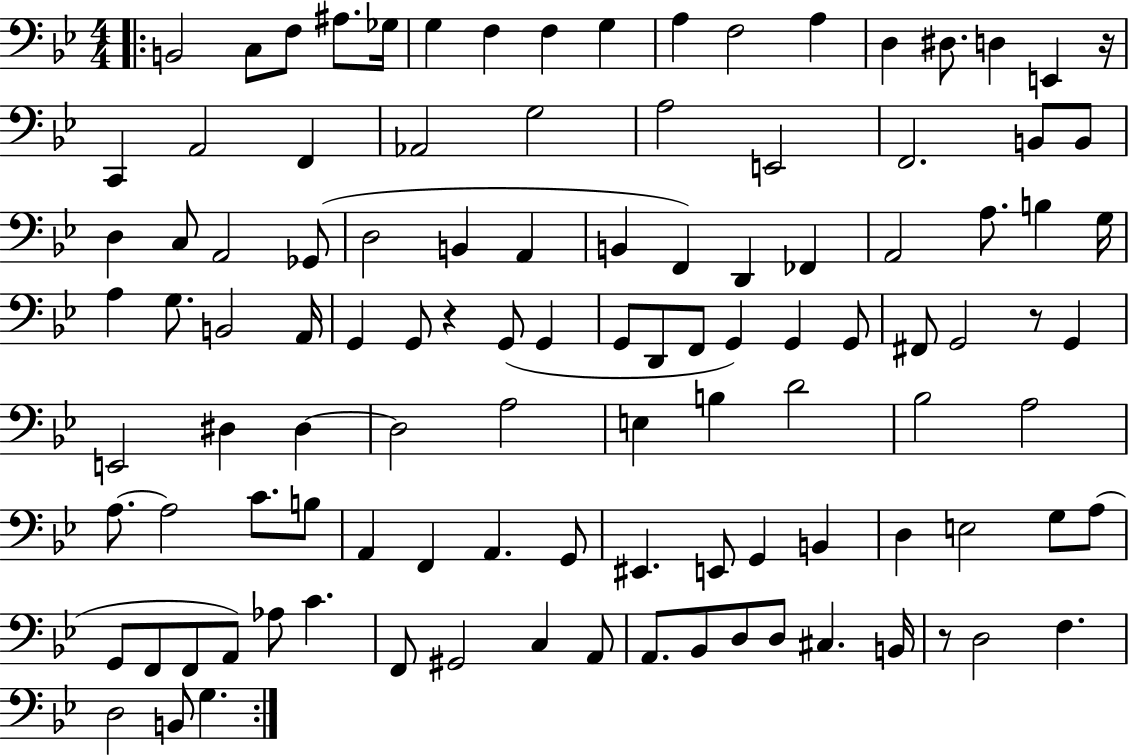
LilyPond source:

{
  \clef bass
  \numericTimeSignature
  \time 4/4
  \key bes \major
  \repeat volta 2 { \bar ".|:" b,2 c8 f8 ais8. ges16 | g4 f4 f4 g4 | a4 f2 a4 | d4 dis8. d4 e,4 r16 | \break c,4 a,2 f,4 | aes,2 g2 | a2 e,2 | f,2. b,8 b,8 | \break d4 c8 a,2 ges,8( | d2 b,4 a,4 | b,4 f,4) d,4 fes,4 | a,2 a8. b4 g16 | \break a4 g8. b,2 a,16 | g,4 g,8 r4 g,8( g,4 | g,8 d,8 f,8 g,4) g,4 g,8 | fis,8 g,2 r8 g,4 | \break e,2 dis4 dis4~ | dis2 a2 | e4 b4 d'2 | bes2 a2 | \break a8.~ a2 c'8. b8 | a,4 f,4 a,4. g,8 | eis,4. e,8 g,4 b,4 | d4 e2 g8 a8( | \break g,8 f,8 f,8 a,8) aes8 c'4. | f,8 gis,2 c4 a,8 | a,8. bes,8 d8 d8 cis4. b,16 | r8 d2 f4. | \break d2 b,8 g4. | }
}